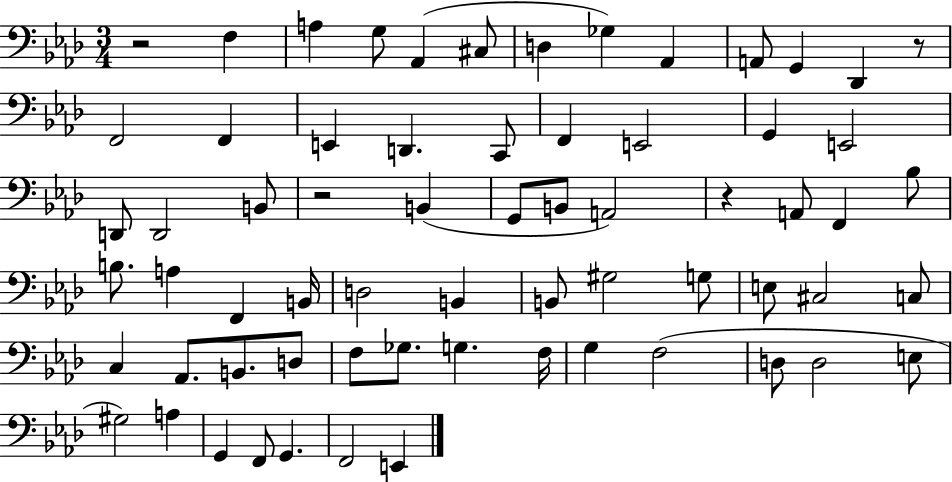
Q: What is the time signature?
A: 3/4